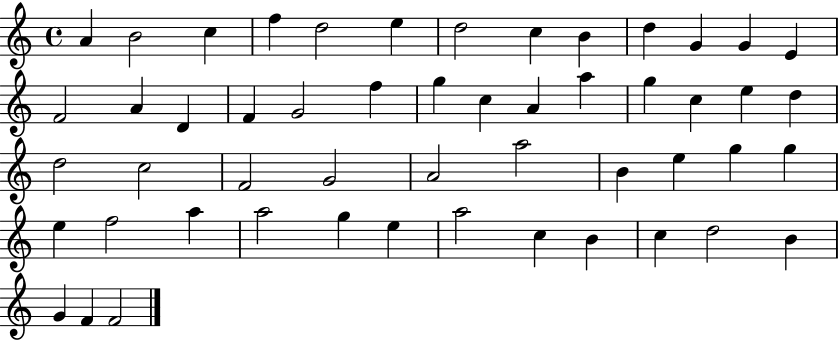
{
  \clef treble
  \time 4/4
  \defaultTimeSignature
  \key c \major
  a'4 b'2 c''4 | f''4 d''2 e''4 | d''2 c''4 b'4 | d''4 g'4 g'4 e'4 | \break f'2 a'4 d'4 | f'4 g'2 f''4 | g''4 c''4 a'4 a''4 | g''4 c''4 e''4 d''4 | \break d''2 c''2 | f'2 g'2 | a'2 a''2 | b'4 e''4 g''4 g''4 | \break e''4 f''2 a''4 | a''2 g''4 e''4 | a''2 c''4 b'4 | c''4 d''2 b'4 | \break g'4 f'4 f'2 | \bar "|."
}